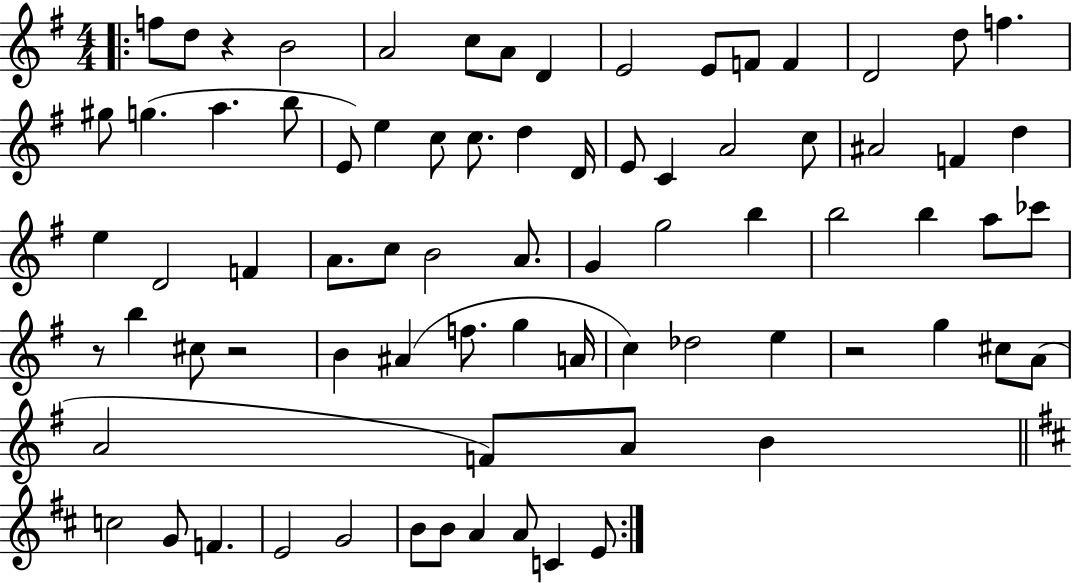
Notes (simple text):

F5/e D5/e R/q B4/h A4/h C5/e A4/e D4/q E4/h E4/e F4/e F4/q D4/h D5/e F5/q. G#5/e G5/q. A5/q. B5/e E4/e E5/q C5/e C5/e. D5/q D4/s E4/e C4/q A4/h C5/e A#4/h F4/q D5/q E5/q D4/h F4/q A4/e. C5/e B4/h A4/e. G4/q G5/h B5/q B5/h B5/q A5/e Cb6/e R/e B5/q C#5/e R/h B4/q A#4/q F5/e. G5/q A4/s C5/q Db5/h E5/q R/h G5/q C#5/e A4/e A4/h F4/e A4/e B4/q C5/h G4/e F4/q. E4/h G4/h B4/e B4/e A4/q A4/e C4/q E4/e